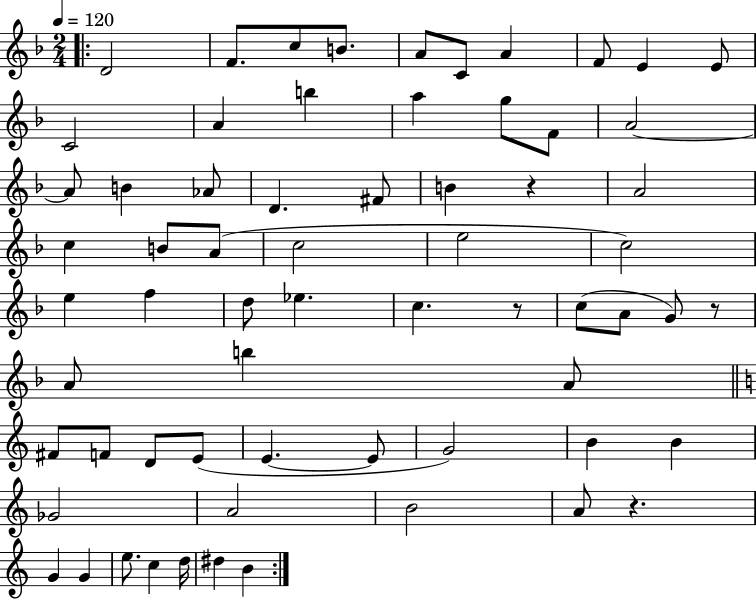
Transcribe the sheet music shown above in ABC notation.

X:1
T:
M:2/4
L:1/8
Q:1/4=120
K:F
|: D4 | F3/2 c =B3/2 | A C A2 | F E2 E |
C4 | A2 =b2 | a2 g F | A4- |
A =B2 _A | D3 ^F | =B2 z2 | A4 |
c2 =B (A | c4 | e4 | c4) |
e2 f2 | d _e3 | c3 z | (c A G) z |
A =b2 A ||
K:C
^F =F D (E | E3- E | G4) | B2 B2 |
_G4 | A4 | B4 | A z3 |
G2 G2 | e3/2 c2 d/2 | ^d2 B2 :|